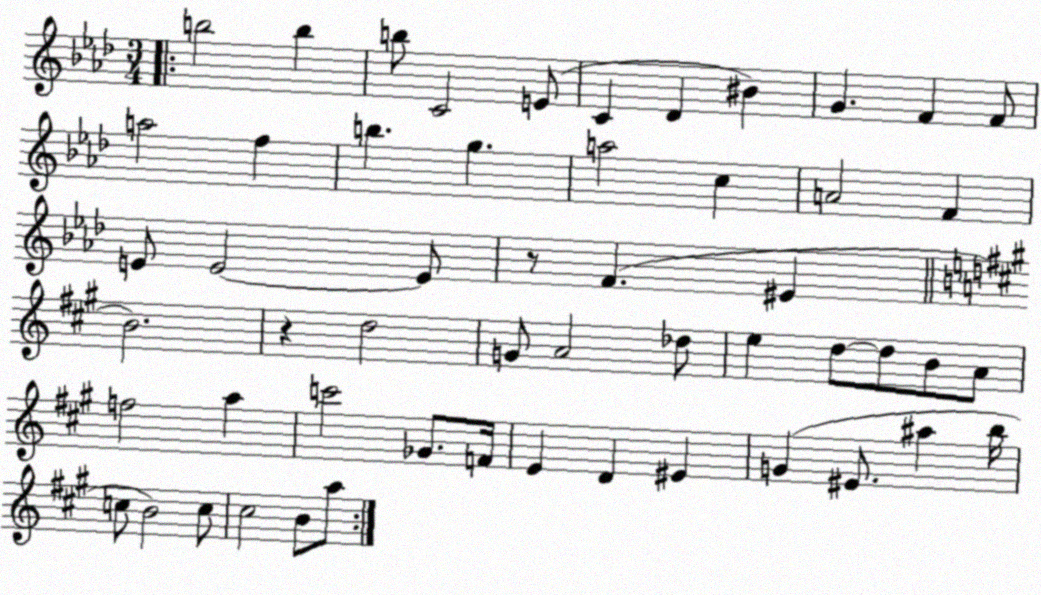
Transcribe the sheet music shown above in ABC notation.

X:1
T:
M:3/4
L:1/8
K:Ab
|: =b4 =b2 | =b C4 (=E | C2 D2 ^B2) | G3 F2 F |
=a4 f2 | =b3 g3 | =a4 c2 | =A4 F2 |
=E =E4- =E | z (F3 ^E2 ||
K:A
B6) | z2 d4 | =G A4 _d | e2 d- d B A |
=f4 a2 | =c'4 _G3/2 =F/2 | E2 D2 ^E2 | (=G2 ^E3/2 ^a2 b/2 |
=c B4) =c | c4 B a :|